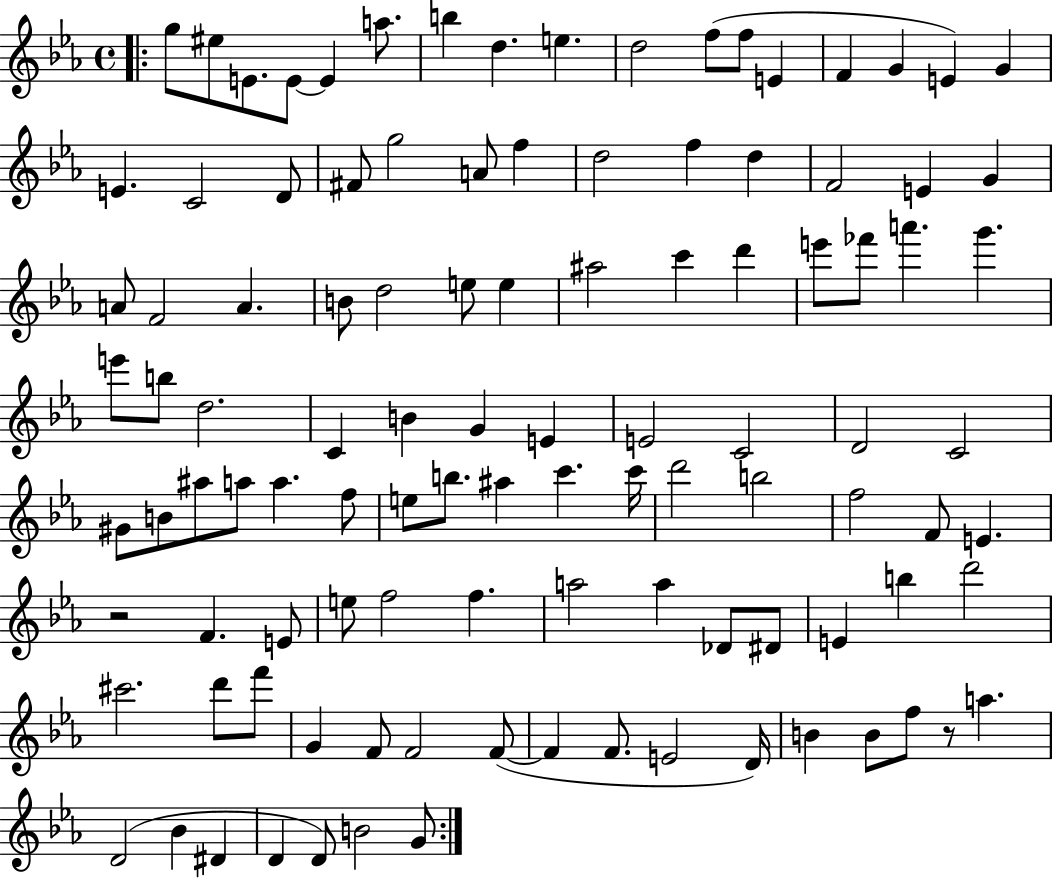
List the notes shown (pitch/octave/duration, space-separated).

G5/e E#5/e E4/e. E4/e E4/q A5/e. B5/q D5/q. E5/q. D5/h F5/e F5/e E4/q F4/q G4/q E4/q G4/q E4/q. C4/h D4/e F#4/e G5/h A4/e F5/q D5/h F5/q D5/q F4/h E4/q G4/q A4/e F4/h A4/q. B4/e D5/h E5/e E5/q A#5/h C6/q D6/q E6/e Fb6/e A6/q. G6/q. E6/e B5/e D5/h. C4/q B4/q G4/q E4/q E4/h C4/h D4/h C4/h G#4/e B4/e A#5/e A5/e A5/q. F5/e E5/e B5/e. A#5/q C6/q. C6/s D6/h B5/h F5/h F4/e E4/q. R/h F4/q. E4/e E5/e F5/h F5/q. A5/h A5/q Db4/e D#4/e E4/q B5/q D6/h C#6/h. D6/e F6/e G4/q F4/e F4/h F4/e F4/q F4/e. E4/h D4/s B4/q B4/e F5/e R/e A5/q. D4/h Bb4/q D#4/q D4/q D4/e B4/h G4/e